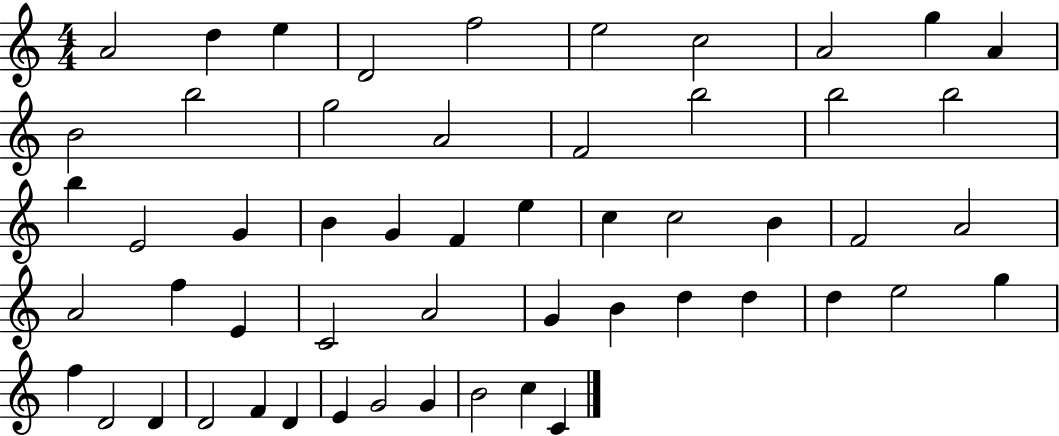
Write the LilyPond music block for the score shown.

{
  \clef treble
  \numericTimeSignature
  \time 4/4
  \key c \major
  a'2 d''4 e''4 | d'2 f''2 | e''2 c''2 | a'2 g''4 a'4 | \break b'2 b''2 | g''2 a'2 | f'2 b''2 | b''2 b''2 | \break b''4 e'2 g'4 | b'4 g'4 f'4 e''4 | c''4 c''2 b'4 | f'2 a'2 | \break a'2 f''4 e'4 | c'2 a'2 | g'4 b'4 d''4 d''4 | d''4 e''2 g''4 | \break f''4 d'2 d'4 | d'2 f'4 d'4 | e'4 g'2 g'4 | b'2 c''4 c'4 | \break \bar "|."
}